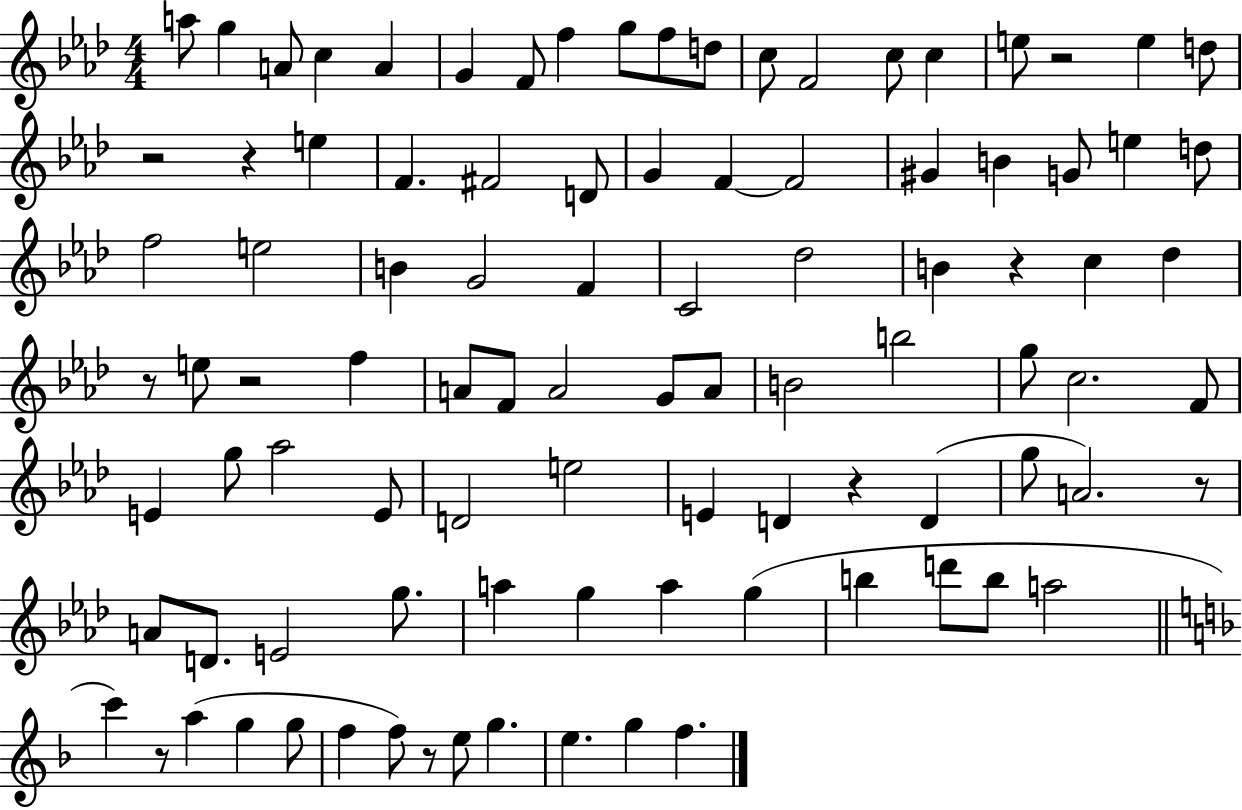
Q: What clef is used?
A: treble